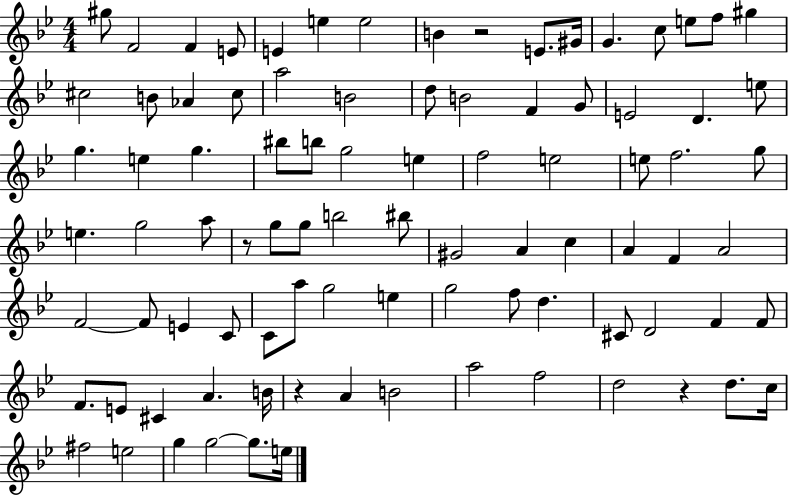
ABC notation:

X:1
T:
M:4/4
L:1/8
K:Bb
^g F4 F2 =E | =E2 =e2 =e4 | =B2 z4 =E3/2 ^G/2 | G3 c =e f ^g2 |
^c4 =B _A2 ^c | a4 =B4 | d =B4 F2 G | =E4 D3 =e |
g3 =e2 g3 | ^b =b g4 =e2 | f4 =e4 | =e f6 g |
=e3 g4 a | z g g =b4 ^b | ^G4 A2 c2 | A2 F2 A4 |
F4- F =E2 C | C a g4 =e2 | g4 f d3 | ^C D4 F2 F |
F3/2 =E ^C2 A3 =B/2 | z2 A2 =B4 | a4 f4 | d4 z2 d3/2 c/2 |
^f4 =e4 | g2 g4- g3/2 =e/2 |]